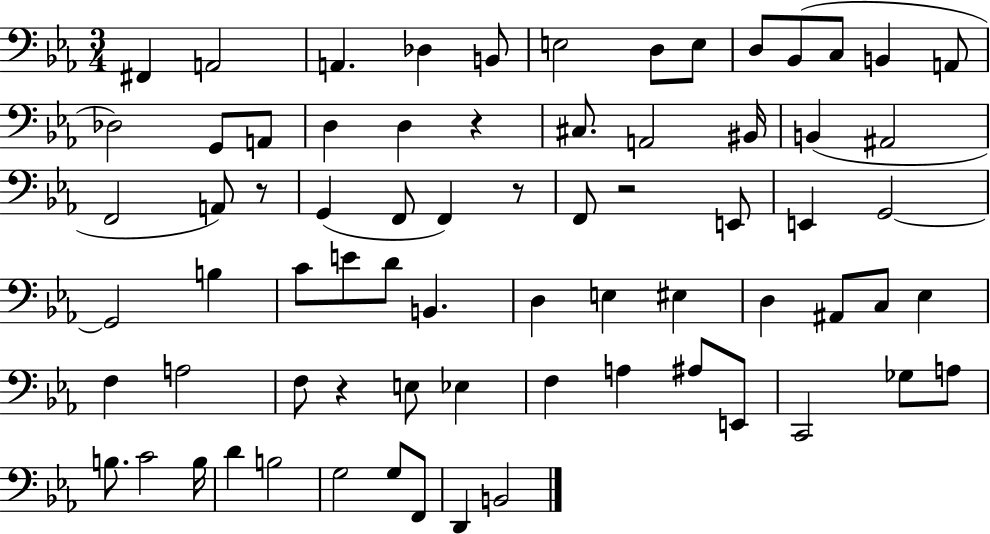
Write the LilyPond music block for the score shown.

{
  \clef bass
  \numericTimeSignature
  \time 3/4
  \key ees \major
  fis,4 a,2 | a,4. des4 b,8 | e2 d8 e8 | d8 bes,8( c8 b,4 a,8 | \break des2) g,8 a,8 | d4 d4 r4 | cis8. a,2 bis,16 | b,4( ais,2 | \break f,2 a,8) r8 | g,4( f,8 f,4) r8 | f,8 r2 e,8 | e,4 g,2~ | \break g,2 b4 | c'8 e'8 d'8 b,4. | d4 e4 eis4 | d4 ais,8 c8 ees4 | \break f4 a2 | f8 r4 e8 ees4 | f4 a4 ais8 e,8 | c,2 ges8 a8 | \break b8. c'2 b16 | d'4 b2 | g2 g8 f,8 | d,4 b,2 | \break \bar "|."
}